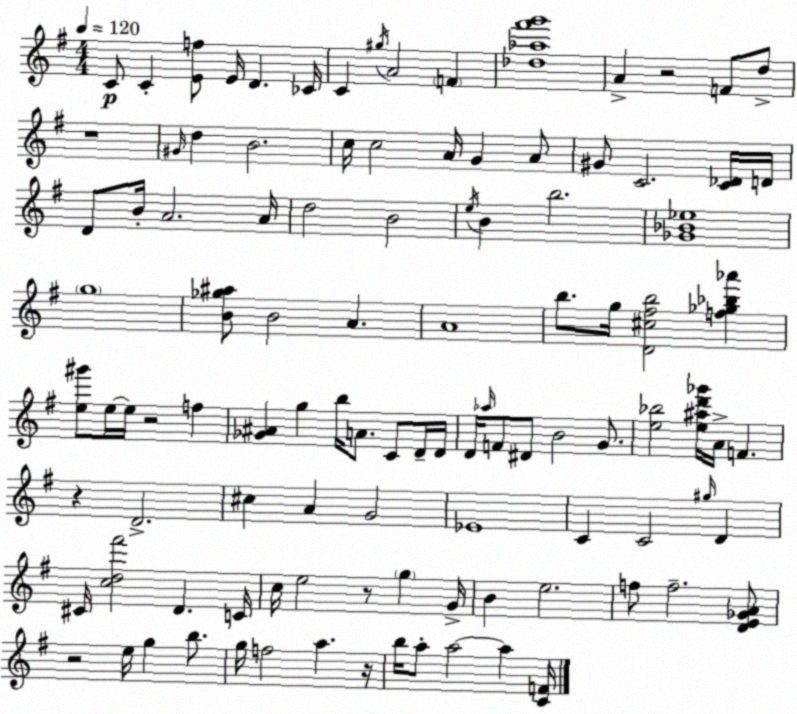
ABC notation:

X:1
T:
M:4/4
L:1/8
Q:1/4=120
K:Em
!p!C .C2 [E=f] E/2 D3 _C/2 | C2 {/^g/2} A4 =F2 | [_d_af'g']8 | !accent!A2 z4 =F !accent!d |
z8 | {^G/2} d2 B6 | c/2 c4 A/2 G2 A | ^G C6 [C_D]/2 =D/2 |
D .B/2 A6 A/2 | d4 B4 | {/e/2} B2 b6 | [_G_B_e]8 |
g8 | [B_g^a] B4 =A3 | A8 | b3/2 g/2 [D^cfb]4 [=f_g_b_a']2 |
[e^g'] e/2- e/2 z4 =f2 | [_G^A]2 =g2 b/2 =A3/2 C !tenuto!D/2 D/2 | D/2 {_a/2} =F ^D B4 G3/2 | [e_b]4 [e^ad'_g']/2 !accent!=A/2 =F3 |
z2 !accent!D6 | ^c2 A2 G4 | _E8 | C2 C4 {^g/2} D2 |
^C/2 [=cdf']4 D3 =C/2 | c/2 e4 z g2 !accent!G/2 | B2 e6 | =f !tenuto!=f6 [DE_GA] |
z4 e/2 g2 b3/2 | g/2 =f4 a3 z/2 | b/2 .a a4- a2 [C=F]/2 |]